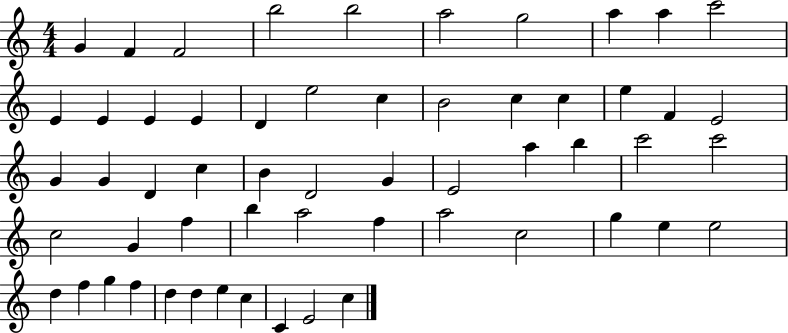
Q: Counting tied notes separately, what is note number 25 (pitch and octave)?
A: G4